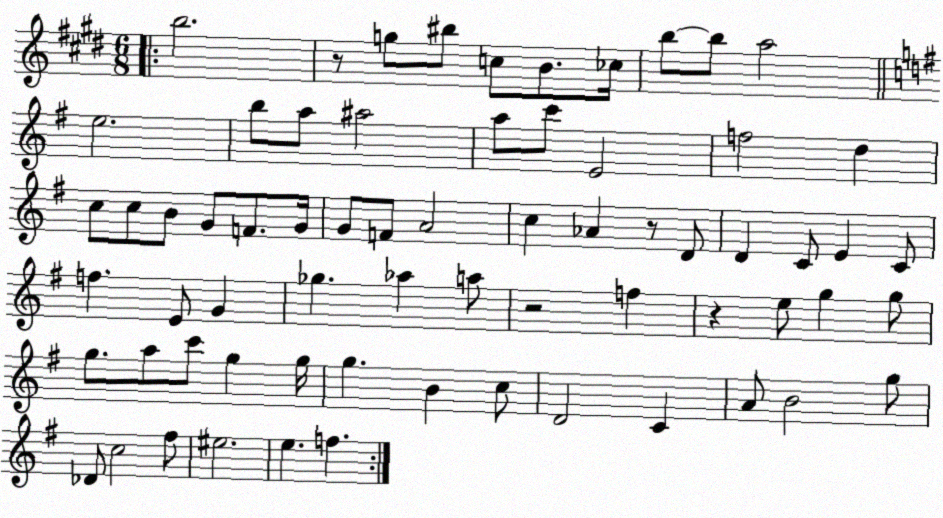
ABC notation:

X:1
T:
M:6/8
L:1/8
K:E
|: b6 | z =g ^b =c =B3/2 _c/2 | b- b a4 ||
K:G
e6 | b a ^a4 | a c' E4 | =f4 d2 |
c c B G =F3/2 G/2 | G =F A4 | c2 _A2 z D | D2 C E2 C |
=f3 E G2 | _g3 _a2 =a | z4 =f2 | z2 e g2 g |
g3/2 a c' g2 g/2 | g3 B2 c | D4 C2 | A B4 g |
_D c4 f | ^e6 | e3 =f3 :|